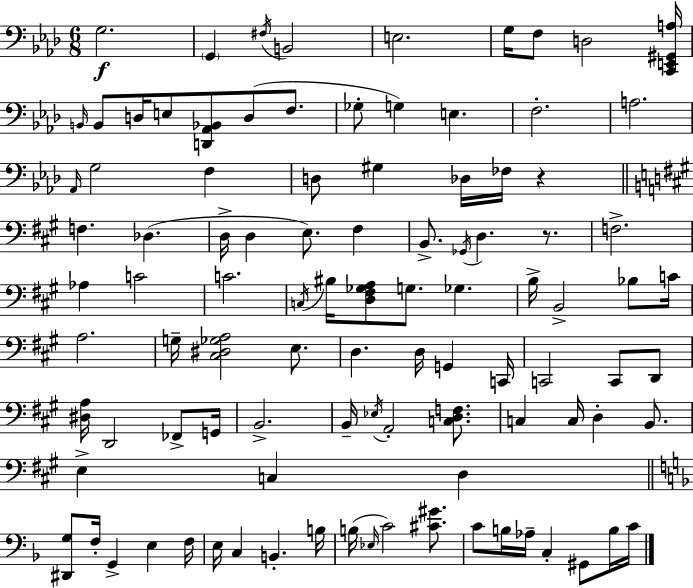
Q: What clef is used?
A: bass